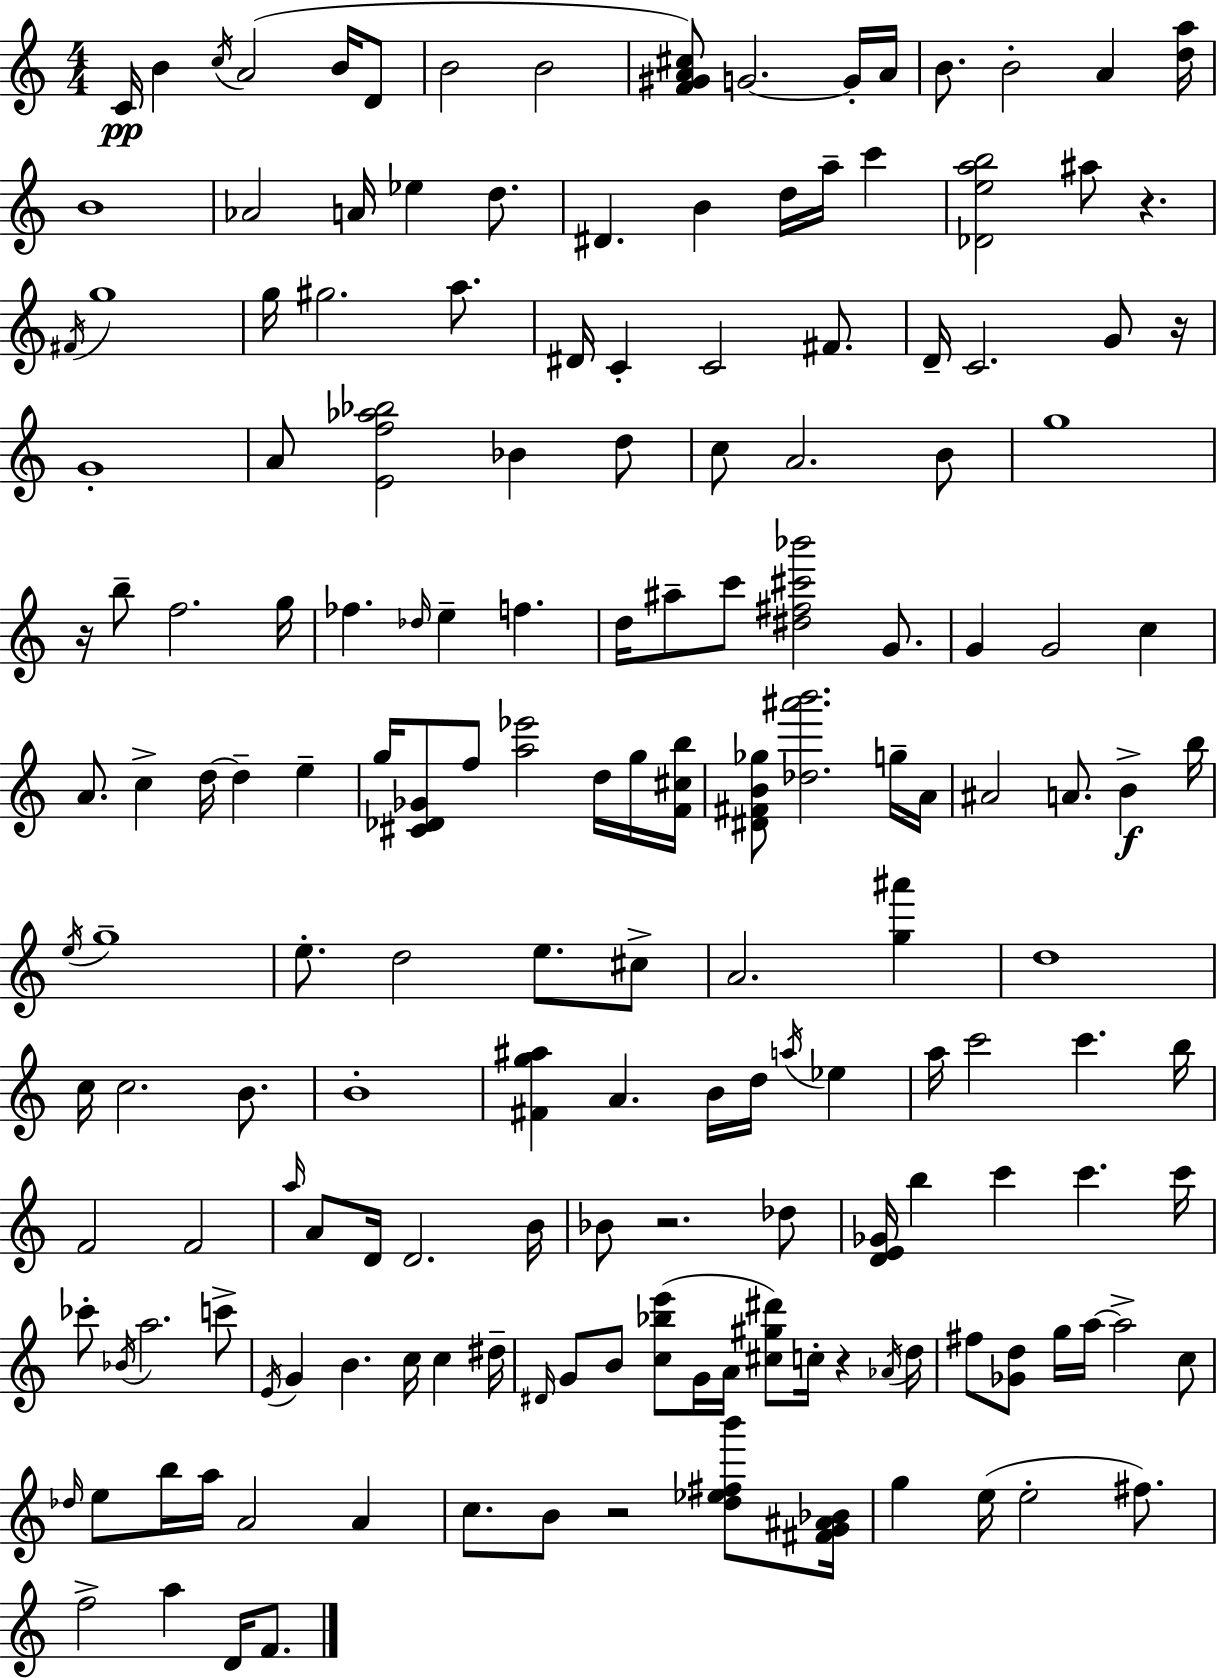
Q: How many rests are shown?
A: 6